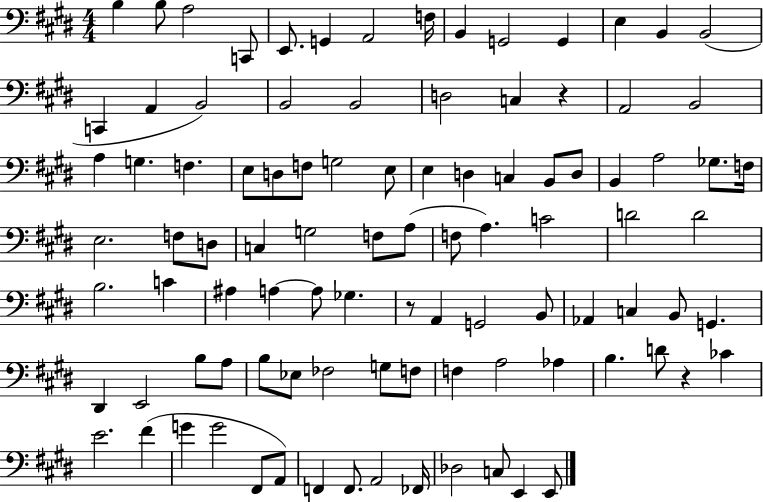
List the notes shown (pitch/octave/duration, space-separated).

B3/q B3/e A3/h C2/e E2/e. G2/q A2/h F3/s B2/q G2/h G2/q E3/q B2/q B2/h C2/q A2/q B2/h B2/h B2/h D3/h C3/q R/q A2/h B2/h A3/q G3/q. F3/q. E3/e D3/e F3/e G3/h E3/e E3/q D3/q C3/q B2/e D3/e B2/q A3/h Gb3/e. F3/s E3/h. F3/e D3/e C3/q G3/h F3/e A3/e F3/e A3/q. C4/h D4/h D4/h B3/h. C4/q A#3/q A3/q A3/e Gb3/q. R/e A2/q G2/h B2/e Ab2/q C3/q B2/e G2/q. D#2/q E2/h B3/e A3/e B3/e Eb3/e Fb3/h G3/e F3/e F3/q A3/h Ab3/q B3/q. D4/e R/q Cb4/q E4/h. F#4/q G4/q G4/h F#2/e A2/e F2/q F2/e. A2/h Fb2/s Db3/h C3/e E2/q E2/e